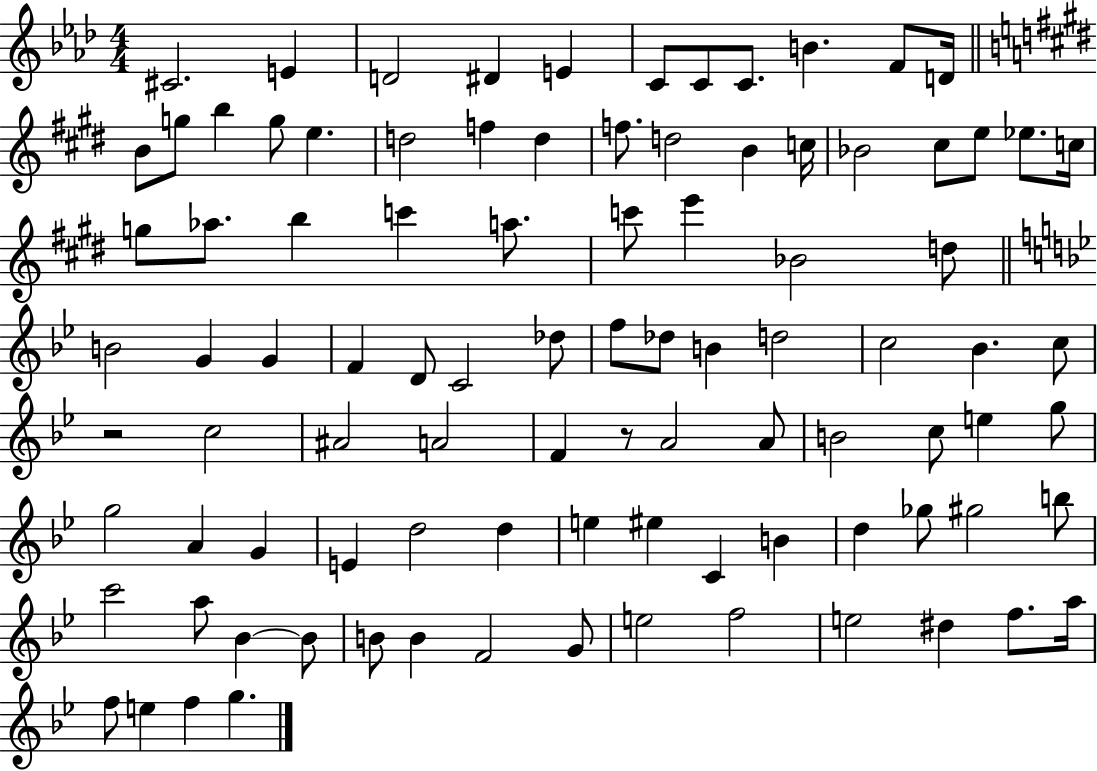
X:1
T:
M:4/4
L:1/8
K:Ab
^C6 =E2 | =D4 ^D2 =E2 | C C C3/2 =B3 F =D/2 ||
K:E
B =g b2 =g e3 | =d4 =f2 =d2 | =f3/2 =d4 B2 =c/2 | _B4 c e _e3/2 =c/2 |
=g _a3/2 b2 =c'2 =a3/2 | =c' e'2 _B4 =d ||
K:Bb
=B4 G2 G2 | F2 D C4 _d | f _d =B2 =d4 | c4 B3 c |
z4 c4 | ^A4 =A4 | F2 z A4 A | =B4 c =e2 g |
g4 A2 G2 | =E2 d4 d2 | =e2 ^e2 C2 =B2 | d2 _g ^g4 =b |
c'4 a B2- B | =B =B2 F4 G | =e4 f4 | =e4 ^d2 f3/2 a/2 |
f =e2 f2 g3 |]